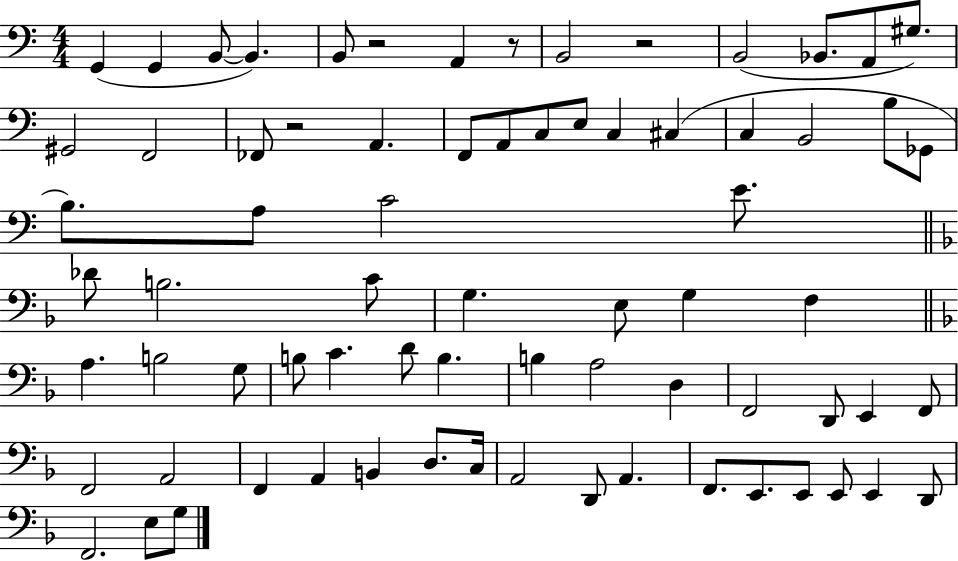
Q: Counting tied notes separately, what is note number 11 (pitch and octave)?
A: G#3